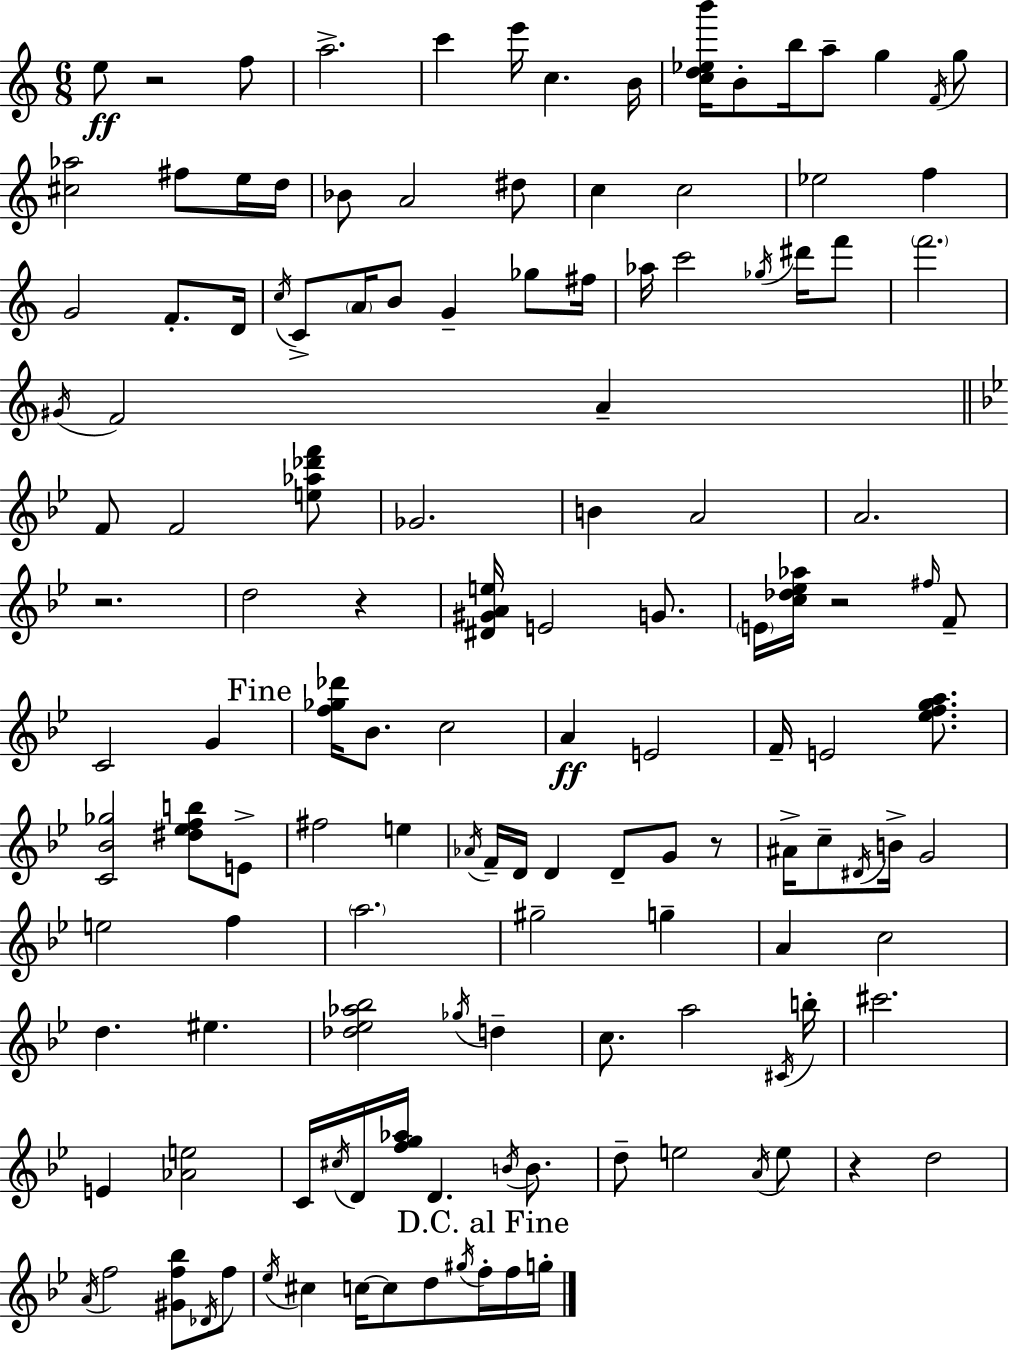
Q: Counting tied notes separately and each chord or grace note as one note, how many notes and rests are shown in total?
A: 136